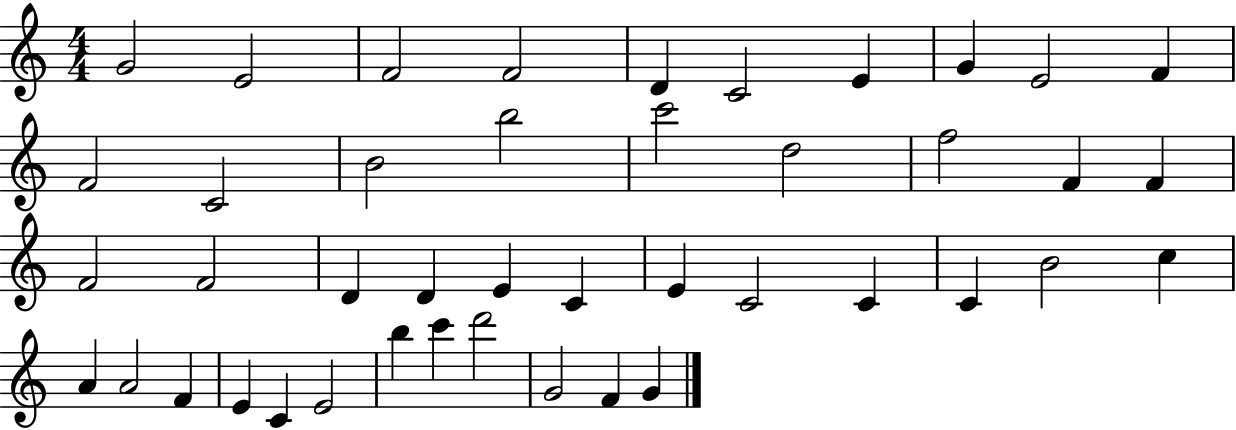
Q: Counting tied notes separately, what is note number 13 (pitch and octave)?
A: B4